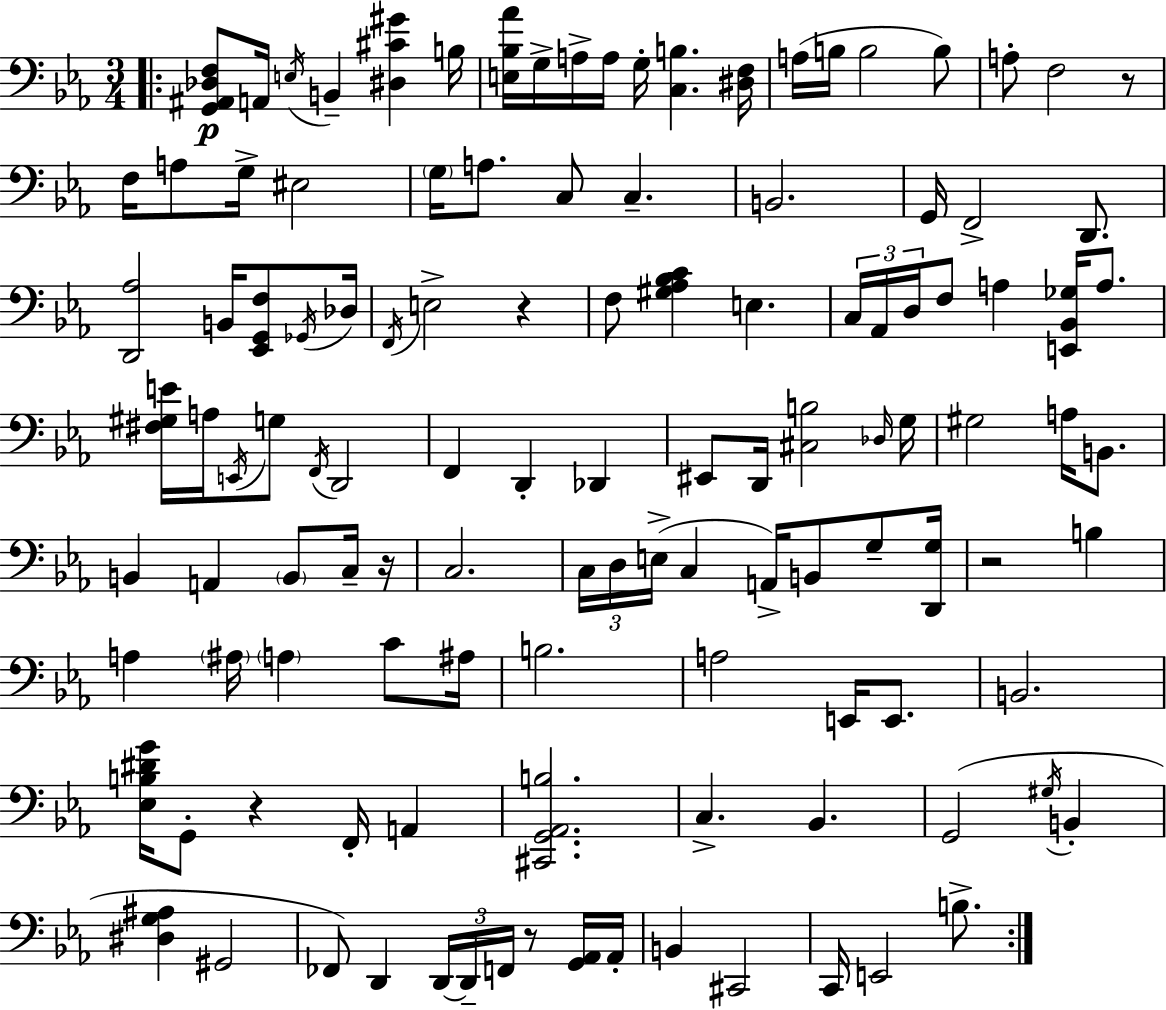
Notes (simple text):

[G2,A#2,Db3,F3]/e A2/s {E3/s} B2/q [D#3,C#4,G#4]/q B3/s [E3,Bb3,Ab4]/s G3/s A3/s A3/s G3/s [C3,B3]/q. [D#3,F3]/s A3/s B3/s B3/h B3/e A3/e F3/h R/e F3/s A3/e G3/s E#3/h G3/s A3/e. C3/e C3/q. B2/h. G2/s F2/h D2/e. [D2,Ab3]/h B2/s [Eb2,G2,F3]/e {Gb2/s} Db3/s {F2/s} E3/h R/q F3/e [G#3,Ab3,Bb3,C4]/q E3/q. 3(C3/s Ab2/s D3/s) F3/e A3/q [E2,Bb2,Gb3]/s A3/e. [F#3,G#3,E4]/s A3/s {E2/s} G3/e {F2/s} D2/h F2/q D2/q Db2/q E#2/e D2/s [C#3,B3]/h {Db3/s} G3/s G#3/h A3/s B2/e. B2/q A2/q B2/e C3/s R/s C3/h. 3(C3/s D3/s E3/s) C3/q A2/s B2/e G3/e [D2,G3]/s R/h B3/q A3/q A#3/s A3/q C4/e A#3/s B3/h. A3/h E2/s E2/e. B2/h. [Eb3,B3,D#4,G4]/s G2/e R/q F2/s A2/q [C#2,G2,Ab2,B3]/h. C3/q. Bb2/q. G2/h {G#3/s} B2/q [D#3,G3,A#3]/q G#2/h Fb2/e D2/q 3(D2/s D2/s F2/s) R/e [G2,Ab2]/s Ab2/s B2/q C#2/h C2/s E2/h B3/e.